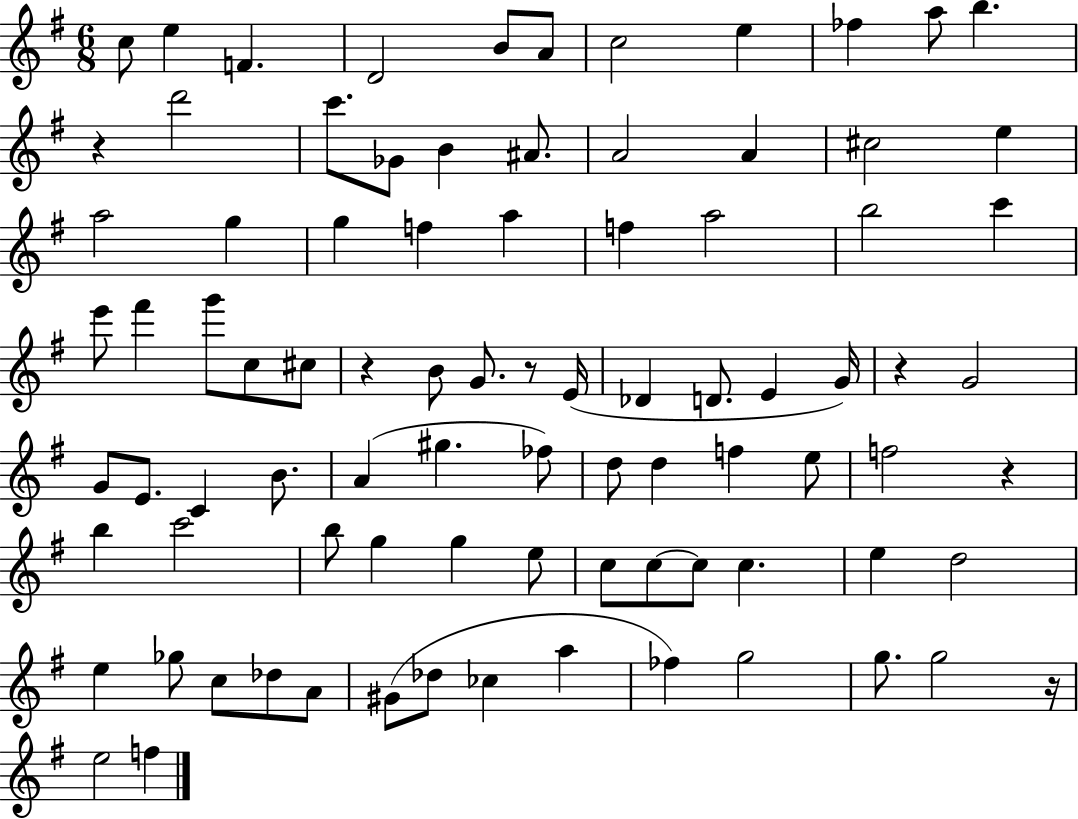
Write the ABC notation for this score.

X:1
T:
M:6/8
L:1/8
K:G
c e2 =F3 | D4 B A | c4 e2 | _f2 a b3 |
z2 d'4 | c'3/2 _G B2 ^A3/2 | A4 A2 | ^c4 e2 |
a4 g2 | g2 =f2 a2 | =f2 a4 | b4 c'2 |
e' f'2 g' c ^c | z2 B G3/2 z (E/2 | _D2 =D3/2 E2 G/2) | z2 G4 |
G E3/2 C2 B3/2 | (A2 ^g3 _f) | d d2 =f2 e | =f4 z2 |
b2 c'4 | b g2 g2 e | c c- c c3 | e2 d4 |
e2 _g c _d A | (^G _d _c2 a2 | _f2) g4 | g3/2 g4 z/2 |
e4 =f2 |]